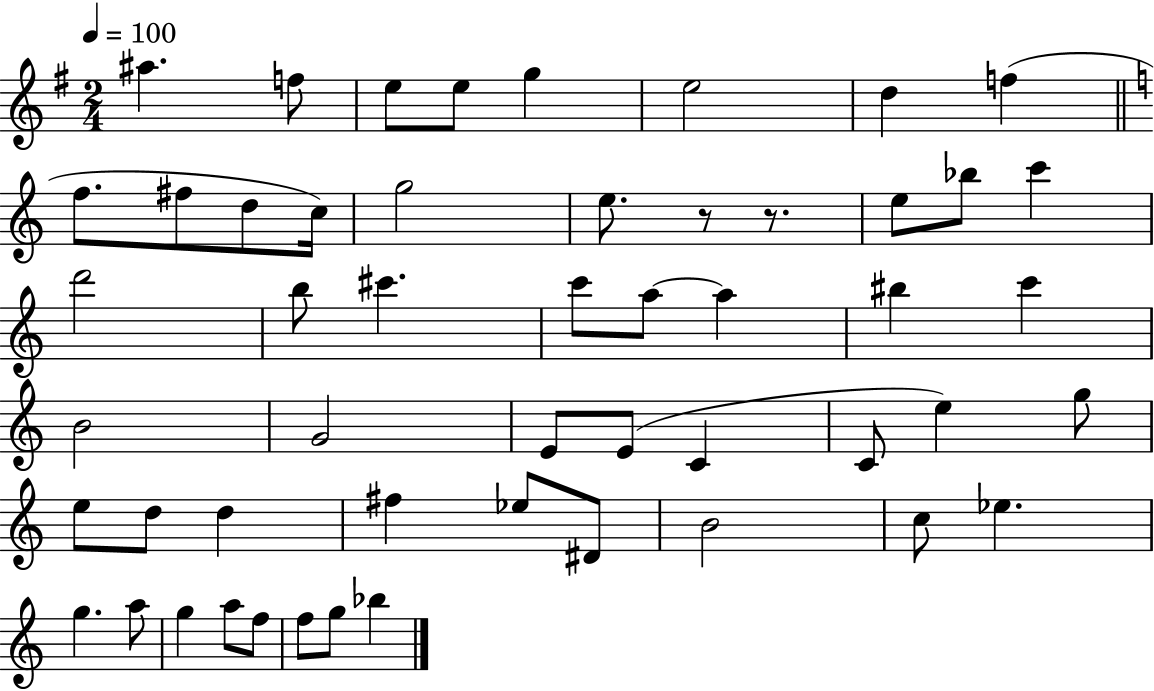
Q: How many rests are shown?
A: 2